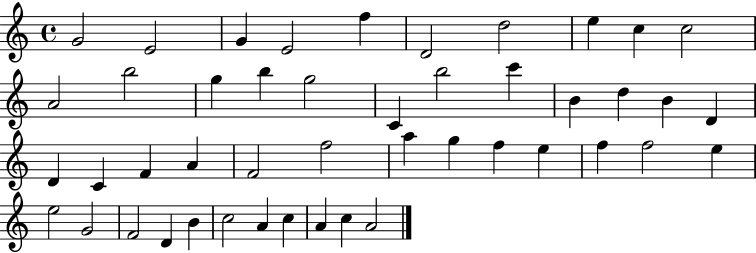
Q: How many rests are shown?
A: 0